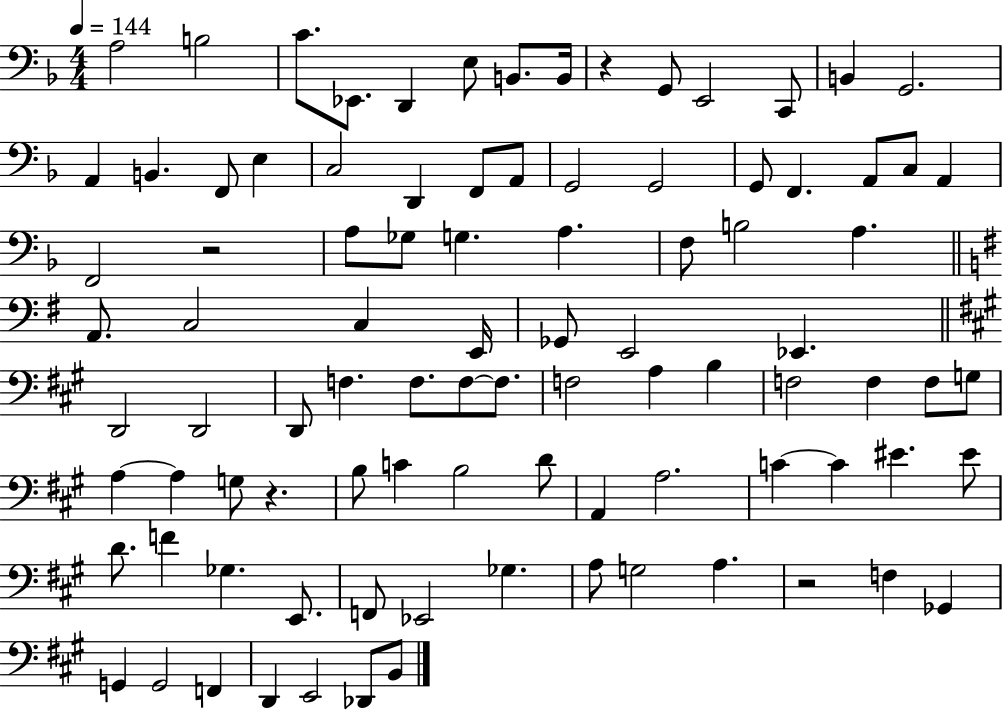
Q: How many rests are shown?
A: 4